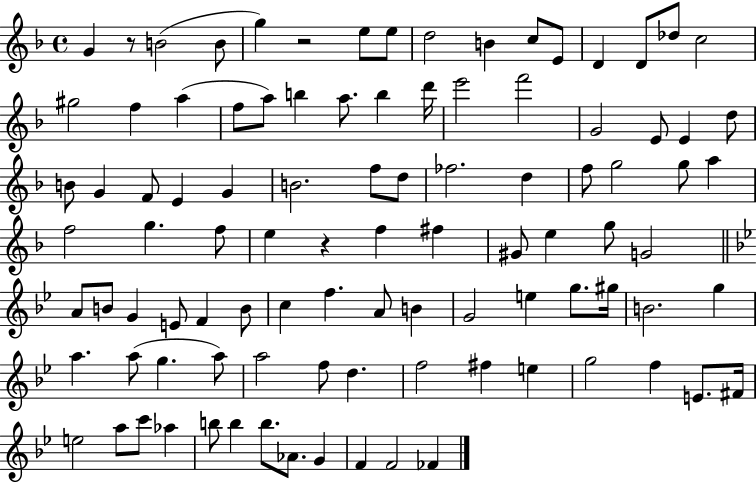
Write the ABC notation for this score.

X:1
T:
M:C
L:1/8
K:F
G2 z (=B4 =B | g2) z4 e e | d4 =B2 c E | D2 D _d c4 |
^g4 f2 (a2 | f a) =b2 a3/2 =b2 d'/2 | e'4 f'4 | G4 E E2 d |
=B G2 F E2 G2 | =B6 f d | _f6 d2 | f g4 g a2 |
f4 g3 f | e2 z2 f2 ^f2 | ^G e2 =g =G4 ||
K:Gm
A =B G2 =E F2 =B | c2 f3 A =B2 | G4 =e2 g3/2 ^g/2 | =B6 g2 |
a3 (a g3 a) | a4 f d3 | f4 ^f2 =e2 | g4 f2 =E3/2 ^F/2 |
=e4 a c' _a2 | =b =b2 =b3/2 _A3/2 G2 | F2 F4 _F2 |]